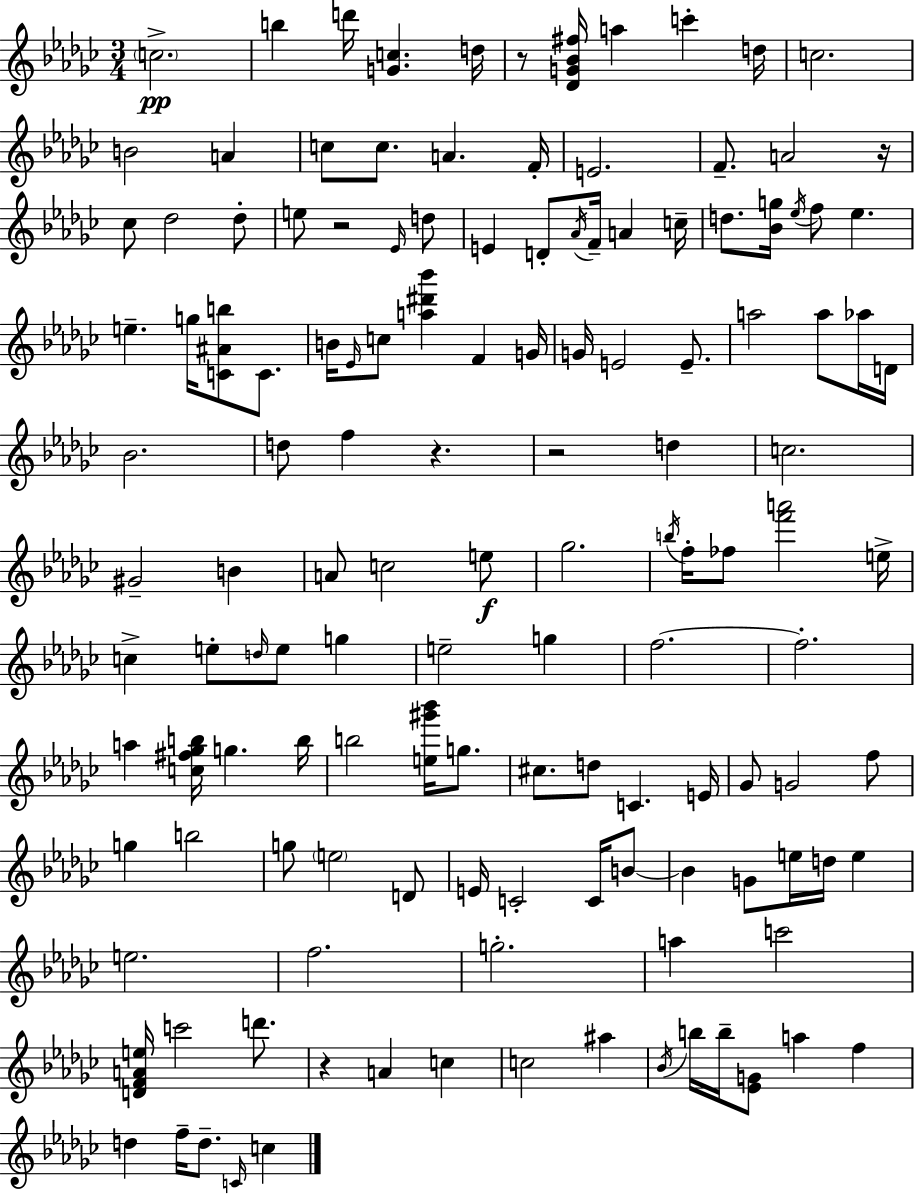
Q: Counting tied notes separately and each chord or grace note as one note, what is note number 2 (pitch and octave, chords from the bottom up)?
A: B5